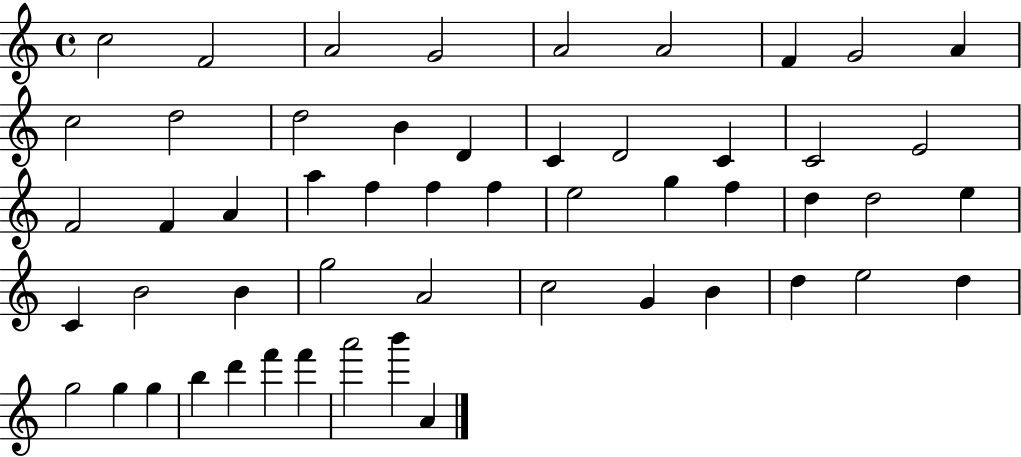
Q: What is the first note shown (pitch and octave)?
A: C5